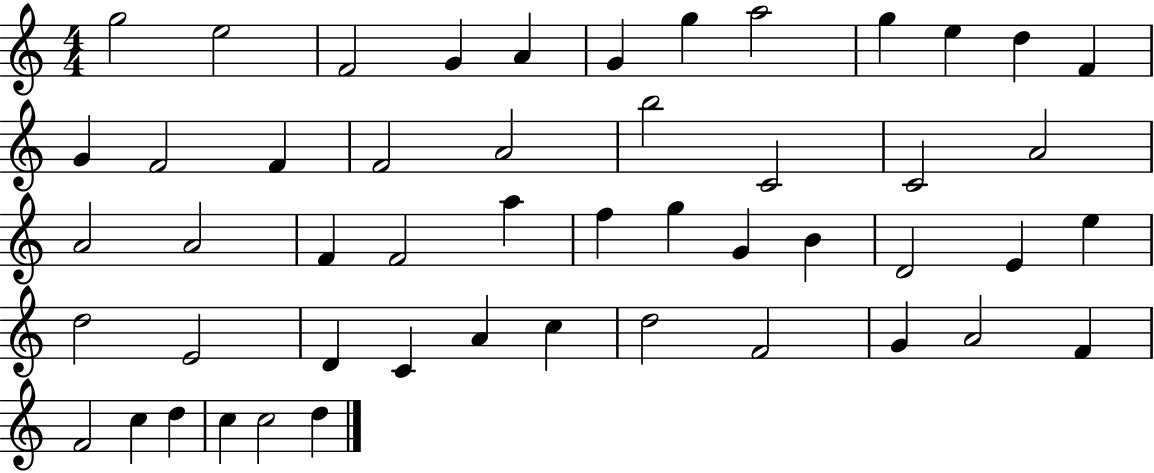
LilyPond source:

{
  \clef treble
  \numericTimeSignature
  \time 4/4
  \key c \major
  g''2 e''2 | f'2 g'4 a'4 | g'4 g''4 a''2 | g''4 e''4 d''4 f'4 | \break g'4 f'2 f'4 | f'2 a'2 | b''2 c'2 | c'2 a'2 | \break a'2 a'2 | f'4 f'2 a''4 | f''4 g''4 g'4 b'4 | d'2 e'4 e''4 | \break d''2 e'2 | d'4 c'4 a'4 c''4 | d''2 f'2 | g'4 a'2 f'4 | \break f'2 c''4 d''4 | c''4 c''2 d''4 | \bar "|."
}